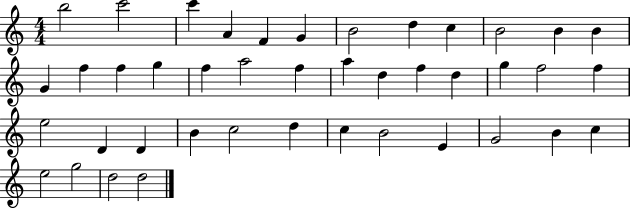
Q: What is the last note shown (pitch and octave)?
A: D5